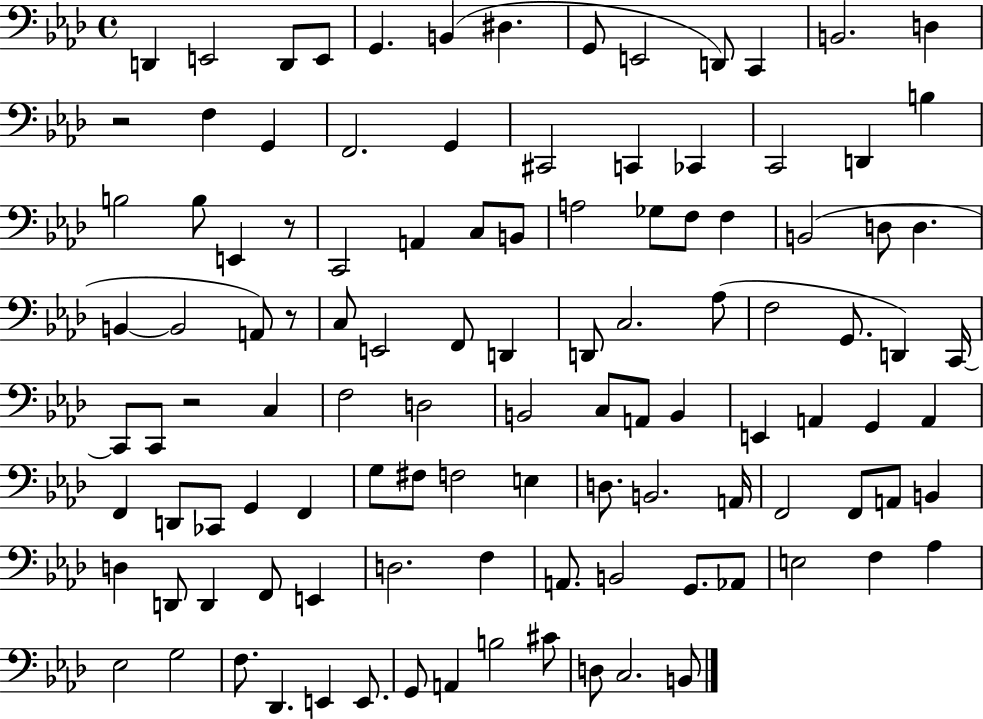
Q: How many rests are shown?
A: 4